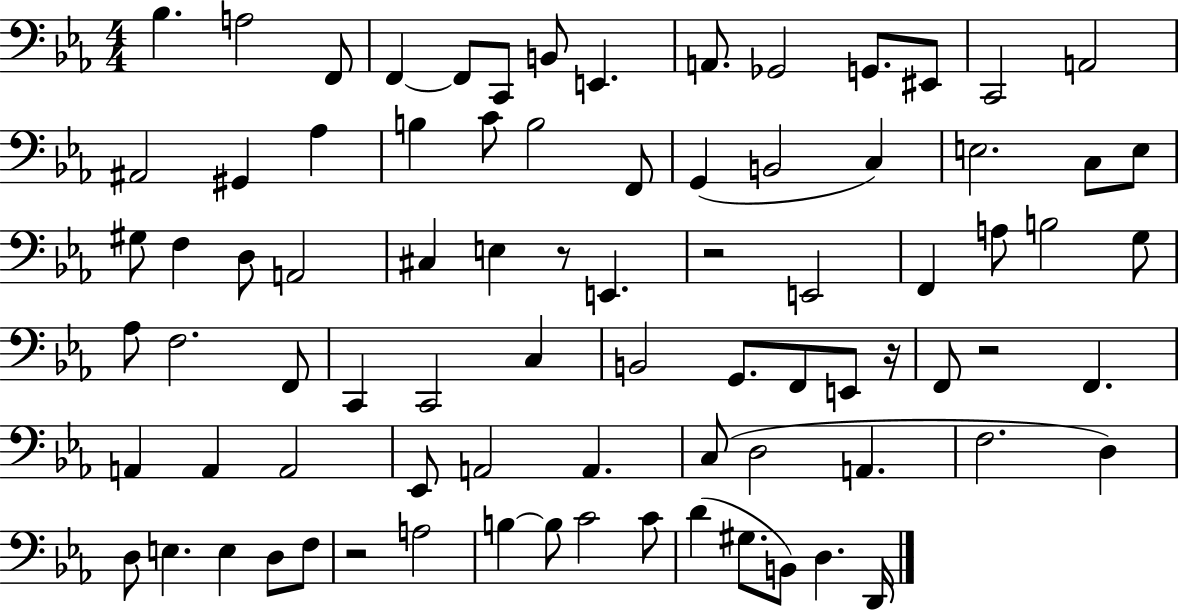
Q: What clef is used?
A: bass